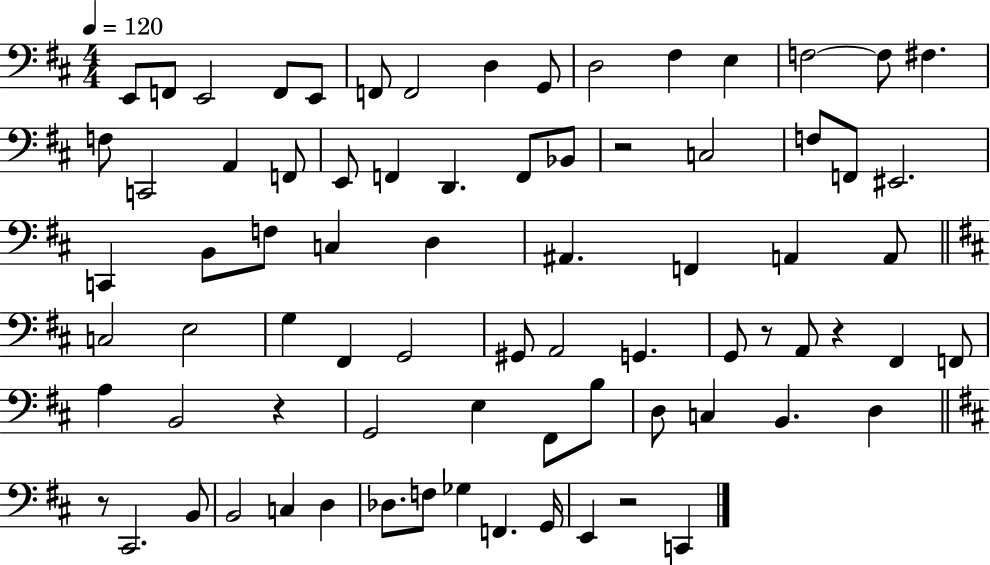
X:1
T:
M:4/4
L:1/8
Q:1/4=120
K:D clef=bass
E,, =F,, E,,4 =F,, E,, | =F,, =F,,4 D,2 G,, | D,4 F,2 E,2 | =F,4- =F, ^F,3 |
=F, =C,,4 A,,2 =F,, | E,, =F,,2 D,,3 =F,, _B,, | z4 =C,4 | =F, =F,, ^E,,6 |
=C,,2 B,, =F, =C,2 D,2 | ^A,,3 =F,,2 =A,,2 =A,, ||
K:D clef=bass
=C,4 E,4 | G,2 F,,2 G,,4 | ^G,, A,,4 =G,,3 | G,, z A,, z2 F,,2 =F,, |
A,2 B,,4 z2 | G,,4 E,2 F,, B, | D, =C,2 B,,3 D,2 ||
K:Bm clef=bass
z C,,6 B,, | B,,4 =C,2 D,2 | _D,3/2 =F, _G,2 =F,,3 =G,,/2 | E,,2 z4 =C,,2 |]